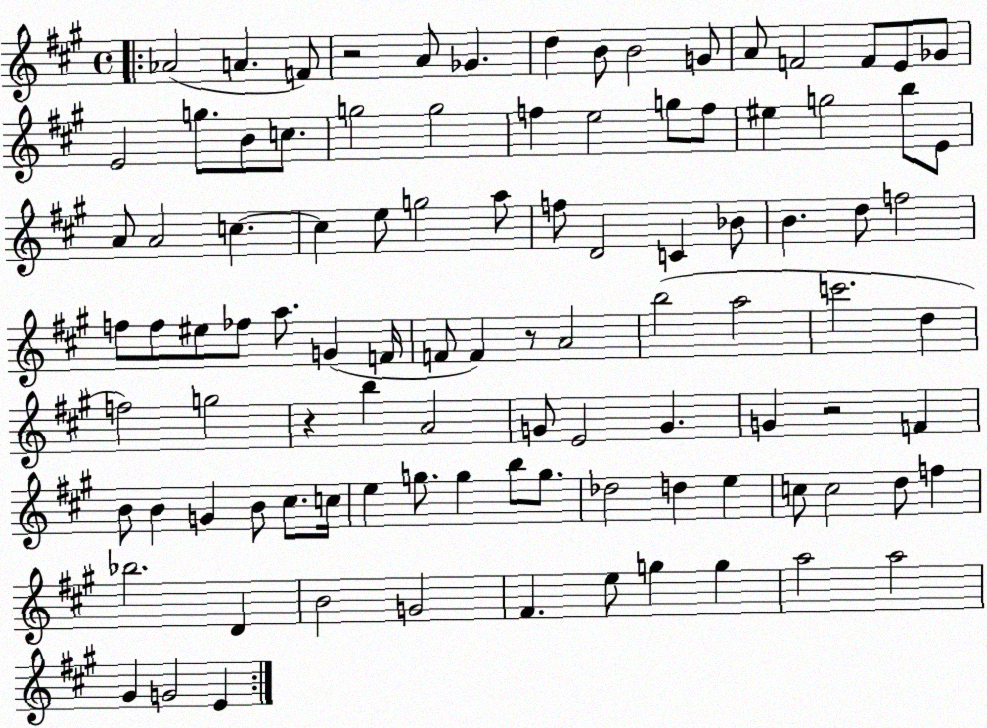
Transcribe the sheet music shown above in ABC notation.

X:1
T:
M:C
L:1/8
K:A
|: (_A4 =A3 =F) | z4 A _G3 | d2 B B4 =G | A =F4 =F E _G |
E4 =g3/2 B =c3/2 | =g4 =g4 | =f2 e4 =g =f | ^e2 =g4 b =E |
A A4 =c3- | =c2 e =g4 a | =f D4 =C2 _B | B3 d =f4 |
=f =f ^e _f a3/2 (=G2 =F/2 | =F =F2) z A4 | (b4 a4 | =c'6 d2 |
=f4) =g4 | z2 b2 A4 | =G E4 =G3 | =G2 z4 =F2 |
B B2 =G2 B c3/2 =c/2 | e2 =g3/2 =g2 b =g3/2 | _d4 =d2 e2 | =c =c4 d =f2 |
_b6 D2 | B4 =G4 | F3 e =g2 =g2 | a4 a4 |
G2 =G4 E2 :|